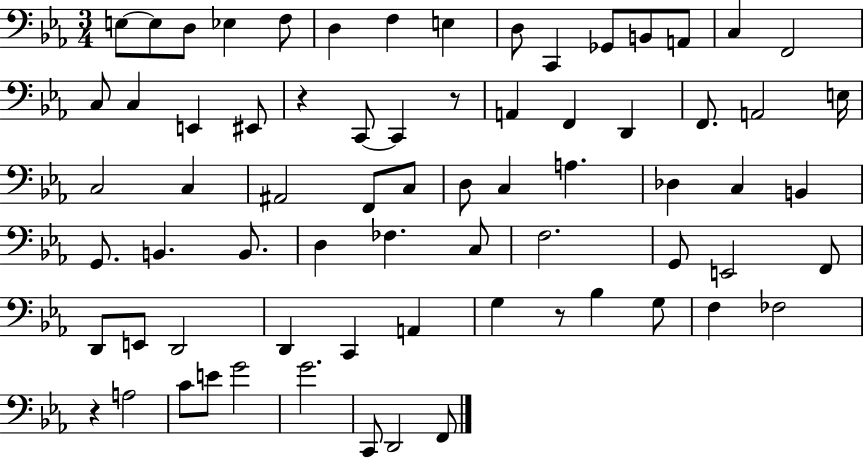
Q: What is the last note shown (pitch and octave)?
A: F2